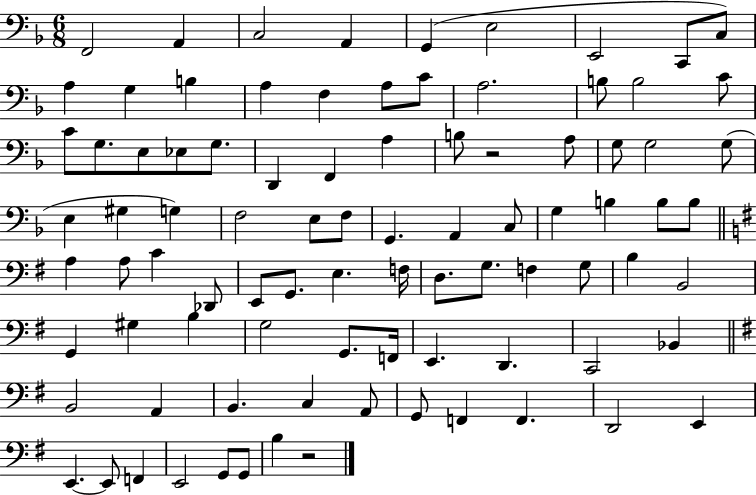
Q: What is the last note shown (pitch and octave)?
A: B3